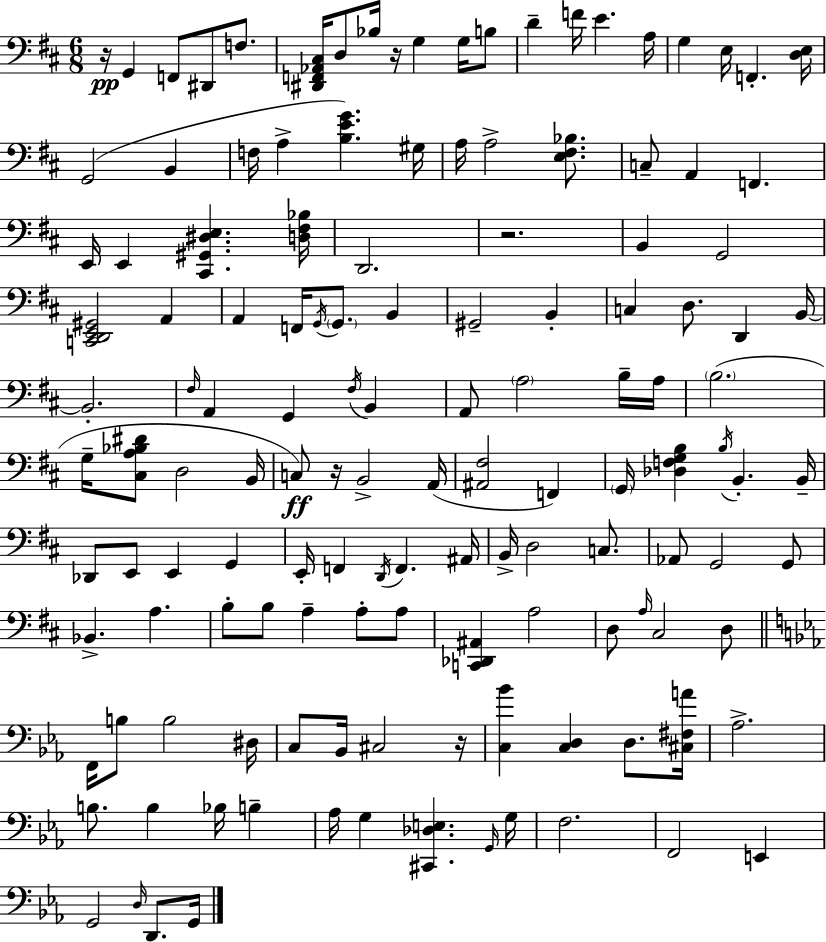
{
  \clef bass
  \numericTimeSignature
  \time 6/8
  \key d \major
  r16\pp g,4 f,8 dis,8 f8. | <dis, f, aes, cis>16 d8 bes16 r16 g4 g16 b8 | d'4-- f'16 e'4. a16 | g4 e16 f,4.-. <d e>16 | \break g,2( b,4 | f16 a4-> <b e' g'>4.) gis16 | a16 a2-> <e fis bes>8. | c8-- a,4 f,4. | \break e,16 e,4 <cis, gis, dis e>4. <d fis bes>16 | d,2. | r2. | b,4 g,2 | \break <c, d, e, gis,>2 a,4 | a,4 f,16 \acciaccatura { g,16 } \parenthesize g,8. b,4 | gis,2-- b,4-. | c4 d8. d,4 b,16~ | \break b,2.-. | \grace { fis16 } a,4 g,4 \acciaccatura { fis16 } b,4 | a,8 \parenthesize a2 b16-- a16 | \parenthesize b2.( | \break g16-- <cis a bes dis'>8 d2 b,16 | c8\ff) r16 b,2-> a,16( | <ais, fis>2 f,4) | \parenthesize g,16 <des f g b>4 \acciaccatura { b16 } b,4.-. b,16-- | \break des,8 e,8 e,4 g,4 | e,16-. f,4 \acciaccatura { d,16 } f,4. ais,16 | b,16-> d2 c8. | aes,8 g,2 g,8 | \break bes,4.-> a4. | b8-. b8 a4-- a8-. a8 | <c, des, ais,>4 a2 | d8 \grace { a16 } cis2 d8 | \break \bar "||" \break \key ees \major f,16 b8 b2 dis16 | c8 bes,16 cis2 r16 | <c bes'>4 <c d>4 d8. <cis fis a'>16 | aes2.-> | \break b8. b4 bes16 b4-- | aes16 g4 <cis, des e>4. \grace { g,16 } g16 | f2. | f,2 e,4 | \break g,2 \grace { d16 } d,8. g,16 | \bar "|."
}